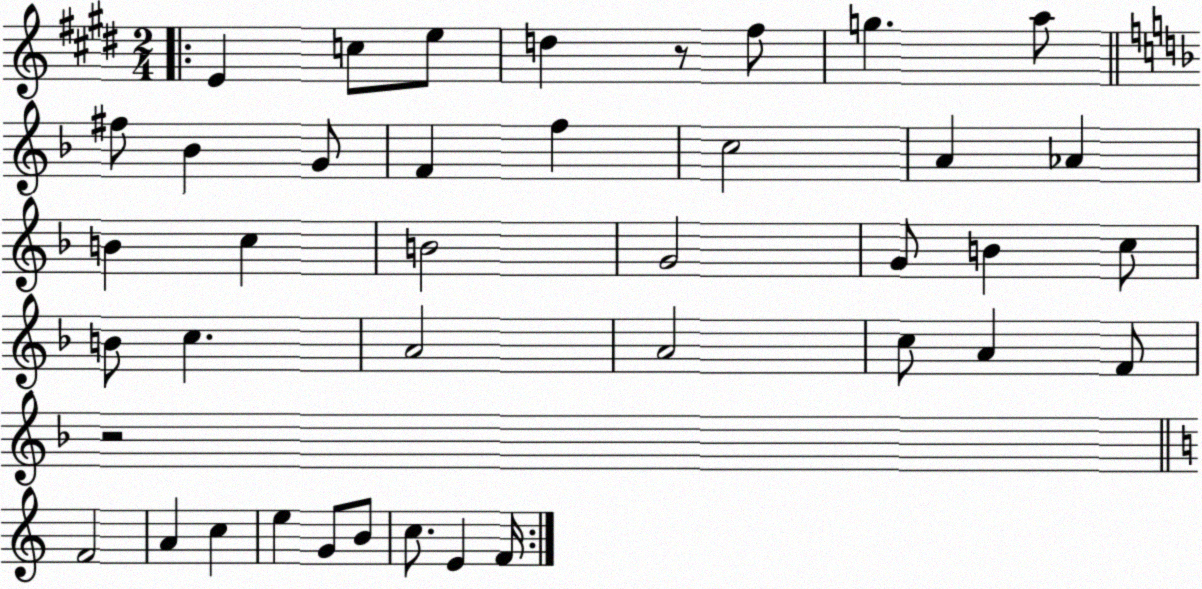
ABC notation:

X:1
T:
M:2/4
L:1/8
K:E
|: E2 =c e | =d2 z f | =g3 a ||
K:F
^f B2 G | F2 f2 | c4 | A2 _A2 |
=B2 c2 | =B4 | G4 | G =B2 c |
=B c3 | A4 | A4 | c A2 F |
z4 ||
K:C
F4 | A2 c2 | e2 G B | c3/2 E2 F/2 :|